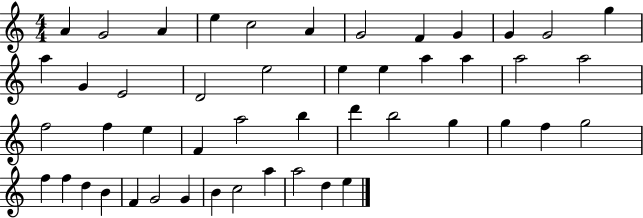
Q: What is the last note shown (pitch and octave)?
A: E5